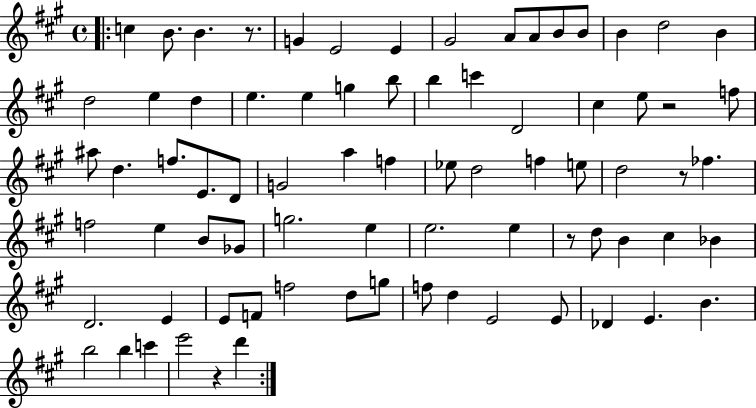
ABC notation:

X:1
T:
M:C
L:1/8
K:A
|: =c2 B3/2 B3 z3/2 | =G2 E4 E2 | G4 A A B B | B2 d4 B2 |
d4 e2 d2 | e3 e2 =g2 b | b2 =c'2 D4 | c2 e z4 =f |
^a d3 =f3/2 E3/2 D | =G4 a2 =f2 | _e d4 =f2 =e | d4 z _f3 |
=f4 e2 B _G | =g6 e2 | e6 e2 | z d B2 c2 _B2 |
D6 E2 | E =F =f4 d =g | =f d2 E4 E | _D2 E3 B3 |
b4 b2 =c'2 | e'4 z2 d'2 :|